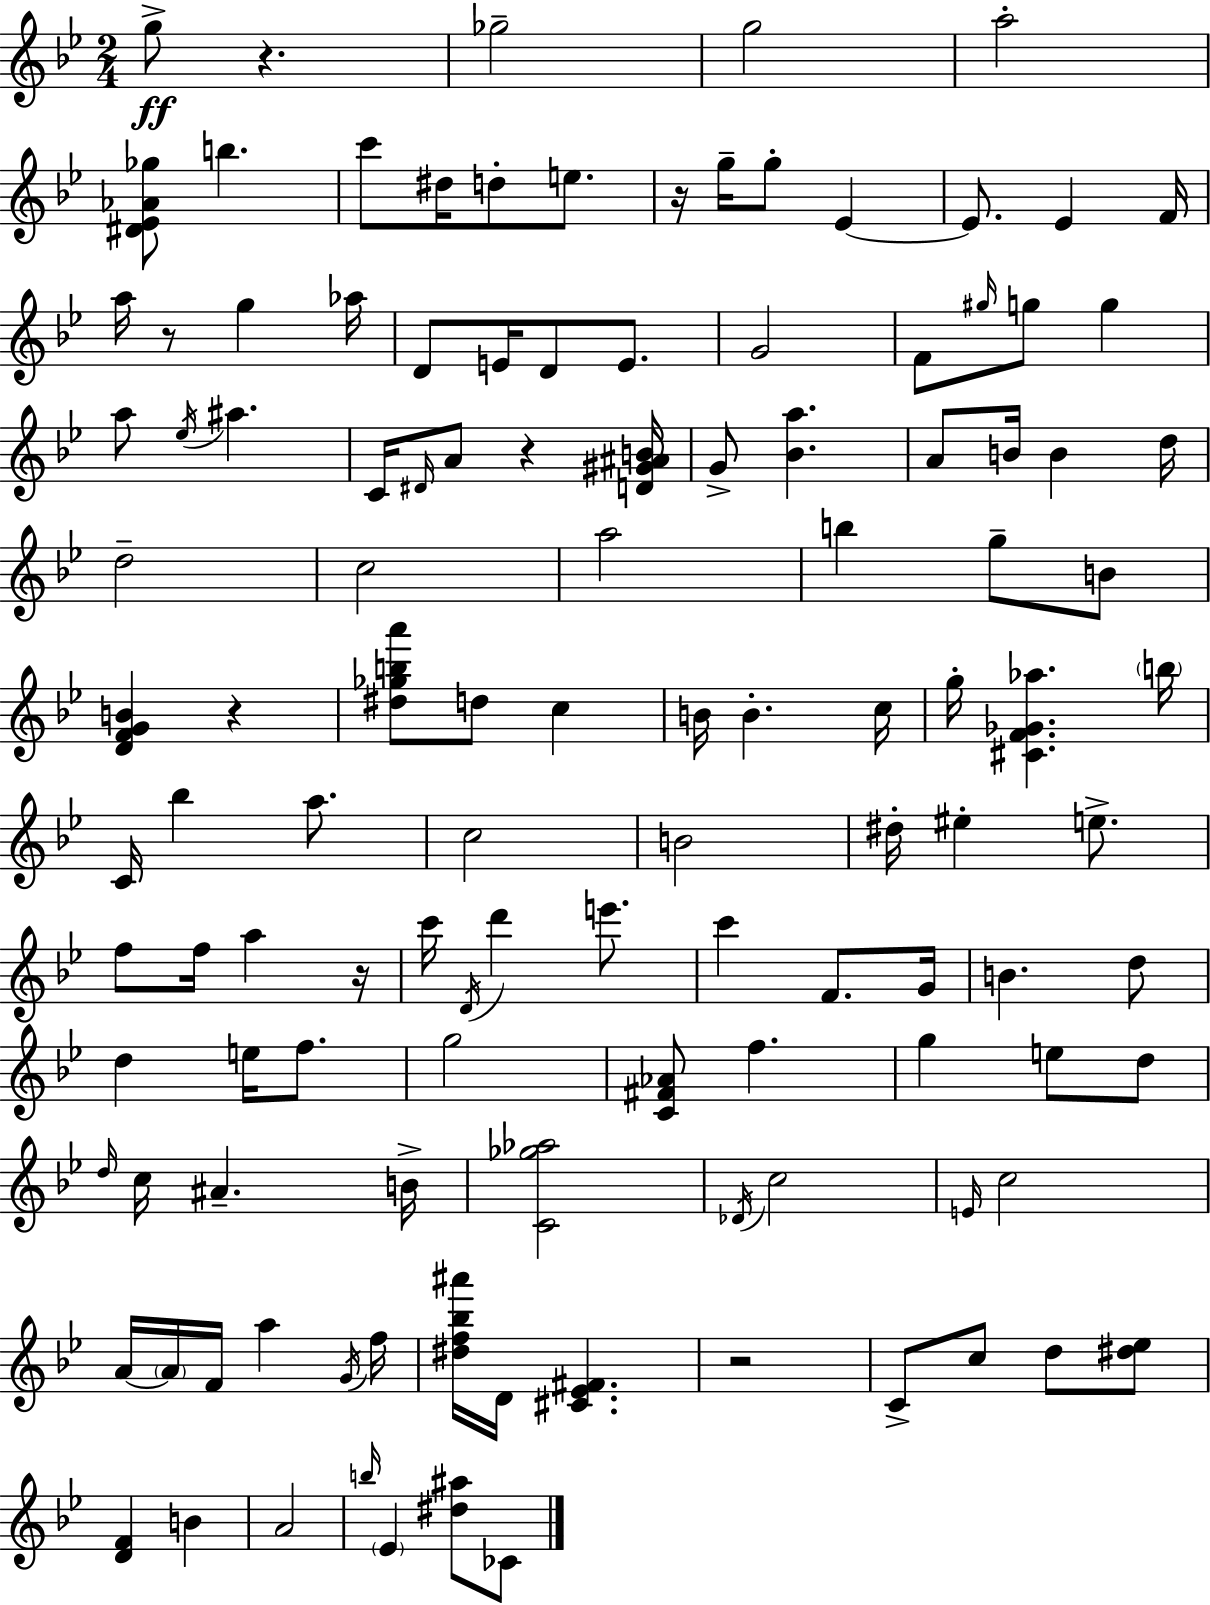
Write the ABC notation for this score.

X:1
T:
M:2/4
L:1/8
K:Gm
!ff!!accent!g z3 | !tenuto!_g4 | g4 | .a4 |
[^DE_A_g] =b3 | c' ^d/2 .=d =e3/2 | z/2 !tenuto!g/2 .g E2- | E3/2 E2 F/2 |
a/2 z g2 _a/2 | D =E/2 D =E3/2 | G4 | F {^g/2} =g =g2 |
a {/e/2} ^a3 | C/2 {^D/2} A z2 [=D^G^A=B]/2 | !accent!G [Ba]3 | A =B/2 =B2 d/2 |
!tenuto!d4 | c4 | a4 | =b2 !tenuto!g =B |
[DFG=B]2 z2 | [^d_g=ba'] =d c2 | =B/2 .=B3 c/2 | .g/2 [^CF_G_a]3 =b/2 |
C/2 b2 a3/2 | c4 | =B4 | .^d/2 .^e2 !accent!=e3/2 |
f f/2 a2 z/2 | c'/2 {/D/2} d'2 =e'3/2 | c'2 F3/2 G/2 | =B3 d |
d2 =e/2 f3/2 | g4 | [C^F_A] =f3 | g2 =e d |
{d/2} c/2 !tenuto!^A3 !accent!=B/2 | [C_g_a]4 | {/_D/2} c4 | {=E/2} c4 |
A/2- A/2 F/2 a2 {/G/2} f/2 | [^dfb^a']/2 =D/2 [^CE^F]3 | z4 | !accent!C c d [^de] |
[DF]2 =B2 | A4 | {=b/2} E2 [^d^a] _C |]